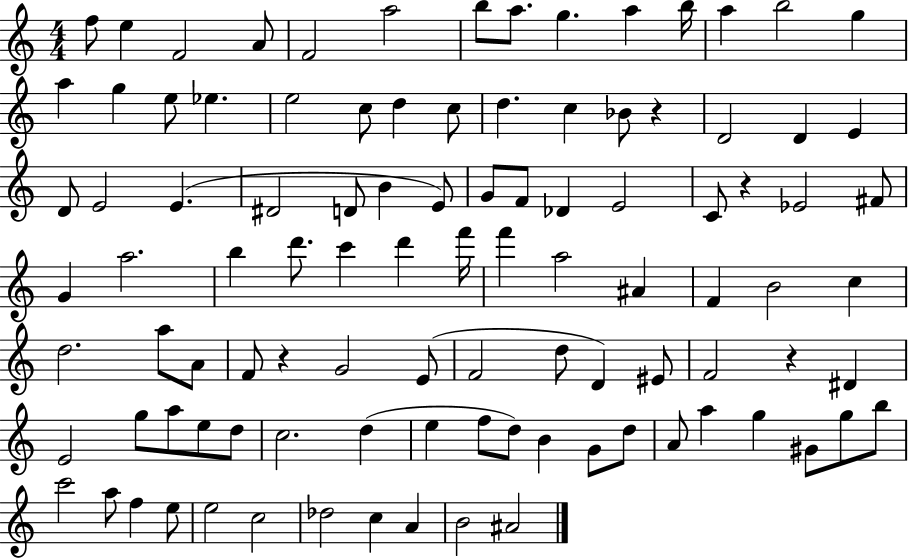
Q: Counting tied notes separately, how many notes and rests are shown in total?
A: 101